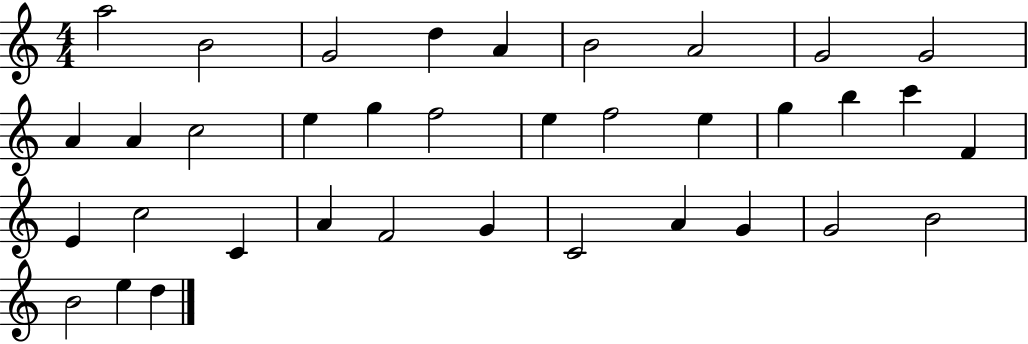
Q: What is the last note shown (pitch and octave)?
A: D5